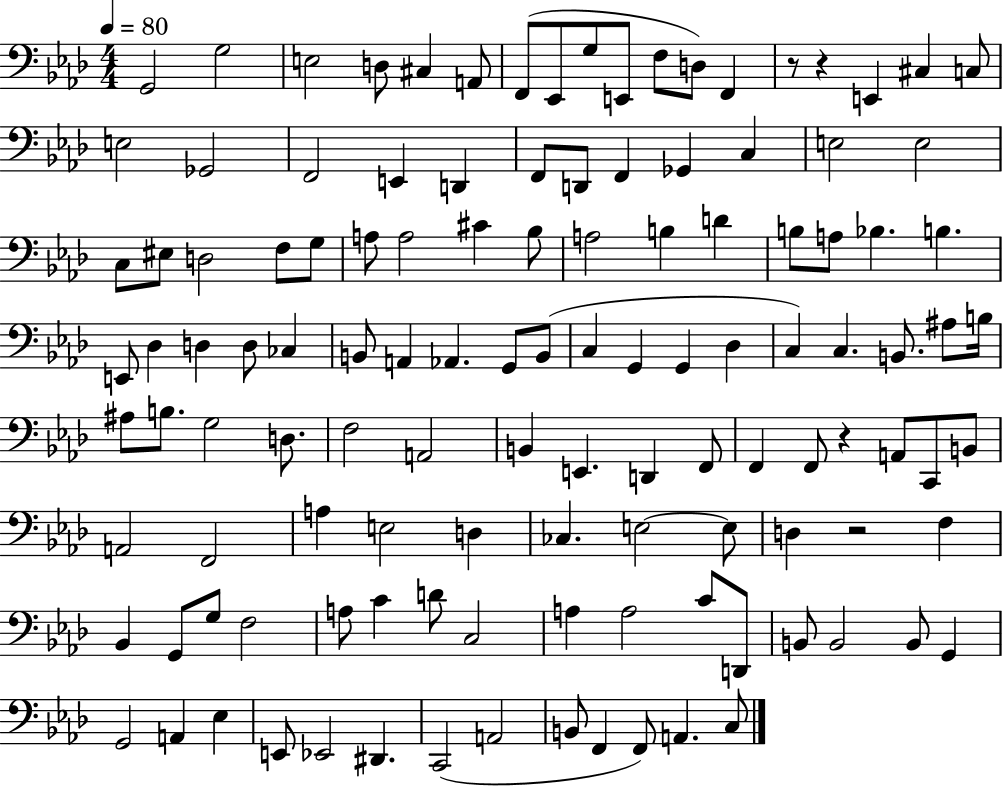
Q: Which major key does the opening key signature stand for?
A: Ab major